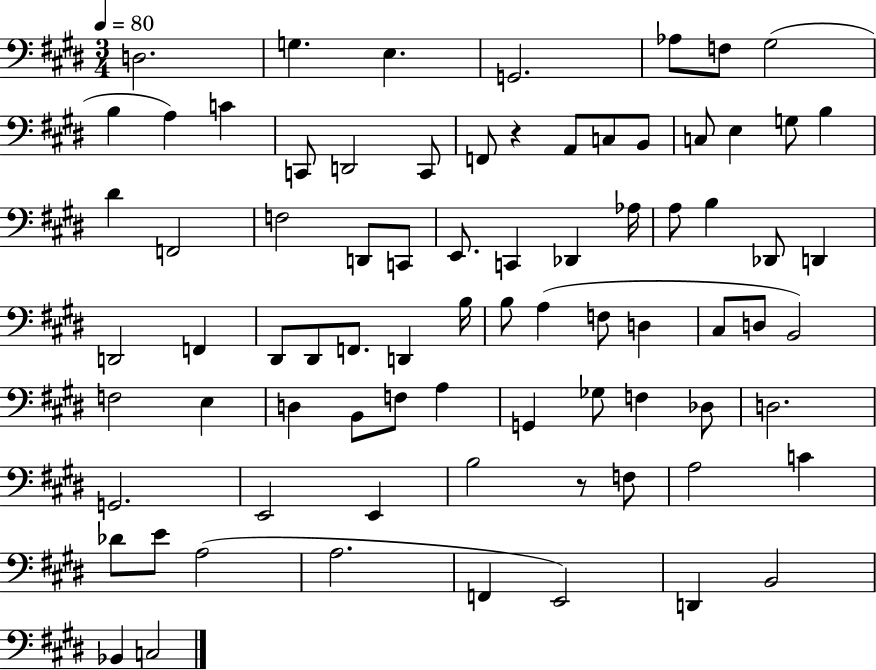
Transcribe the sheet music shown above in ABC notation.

X:1
T:
M:3/4
L:1/8
Q:1/4=80
K:E clef=bass
=D,6 | =G,3 E,3 | =G,,6 | _A, =F, (G,4 |
B,2 A,2) =C2 | =C,, =D,,4 =C,, | =F,, z2 A,, =C, B,, | =C, E,2 =G, B,2 |
D2 =F,,4 | =F,4 =D,, =C,, | E,,3/2 =C,,2 _D,,2 _A,/2 | A, B,2 _D,, =D,,2 |
=D,,4 =F,,2 | D,, D,, =F,,3/2 =D,,2 B,/2 | B, (A,2 =F, =D,2 | C, =D, B,,4) |
=F,4 E,2 | =D,2 B,, =F, A,2 | =G,,2 _G, =F,2 _D, | =D,6 |
=G,,6 | E,,4 E,,2 | B,4 z =F, | A,4 =C2 |
_D E (A,4 | A,6 | =F,,2 E,,4) | =D,,2 B,,4 |
_B,,2 =C,4 |]